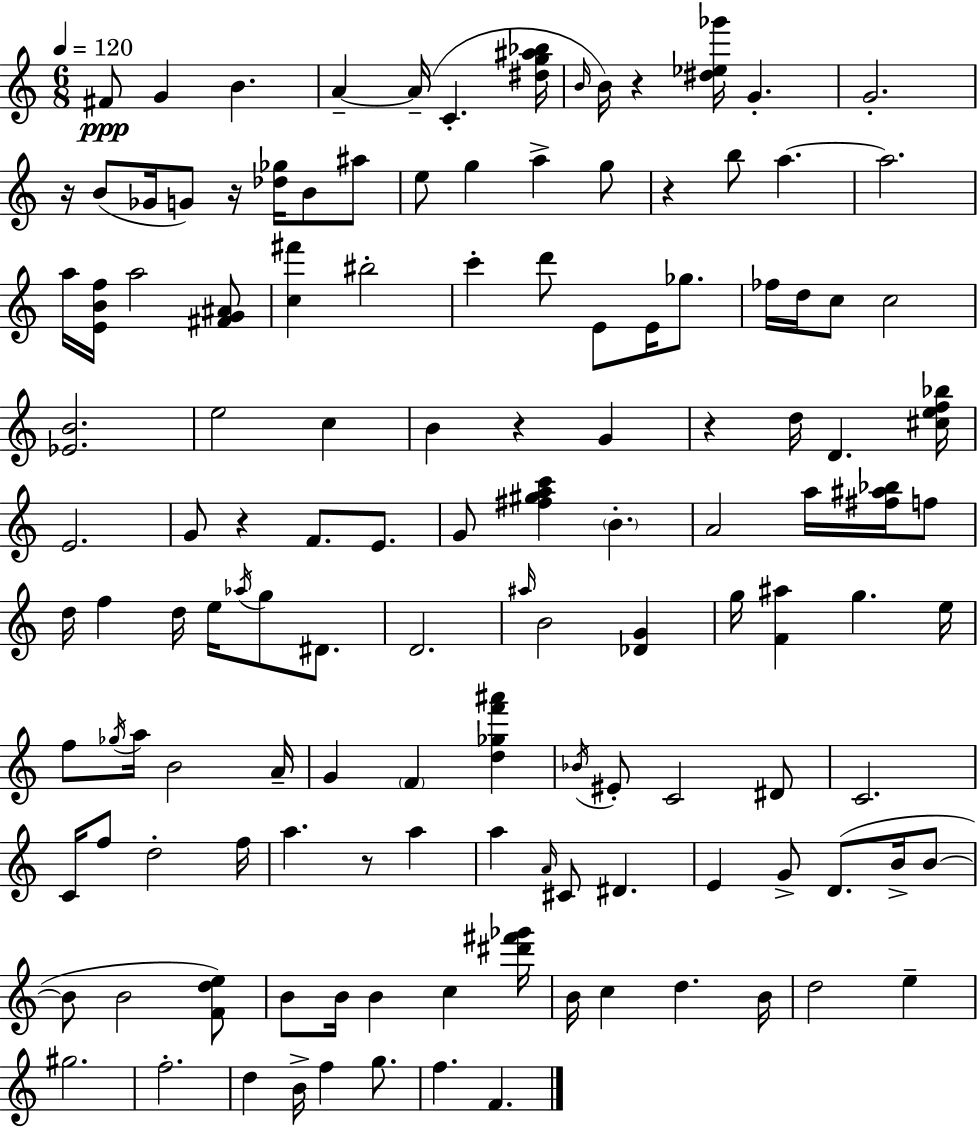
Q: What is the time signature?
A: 6/8